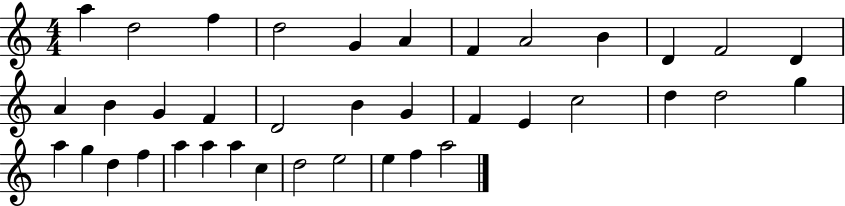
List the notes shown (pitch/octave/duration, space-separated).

A5/q D5/h F5/q D5/h G4/q A4/q F4/q A4/h B4/q D4/q F4/h D4/q A4/q B4/q G4/q F4/q D4/h B4/q G4/q F4/q E4/q C5/h D5/q D5/h G5/q A5/q G5/q D5/q F5/q A5/q A5/q A5/q C5/q D5/h E5/h E5/q F5/q A5/h